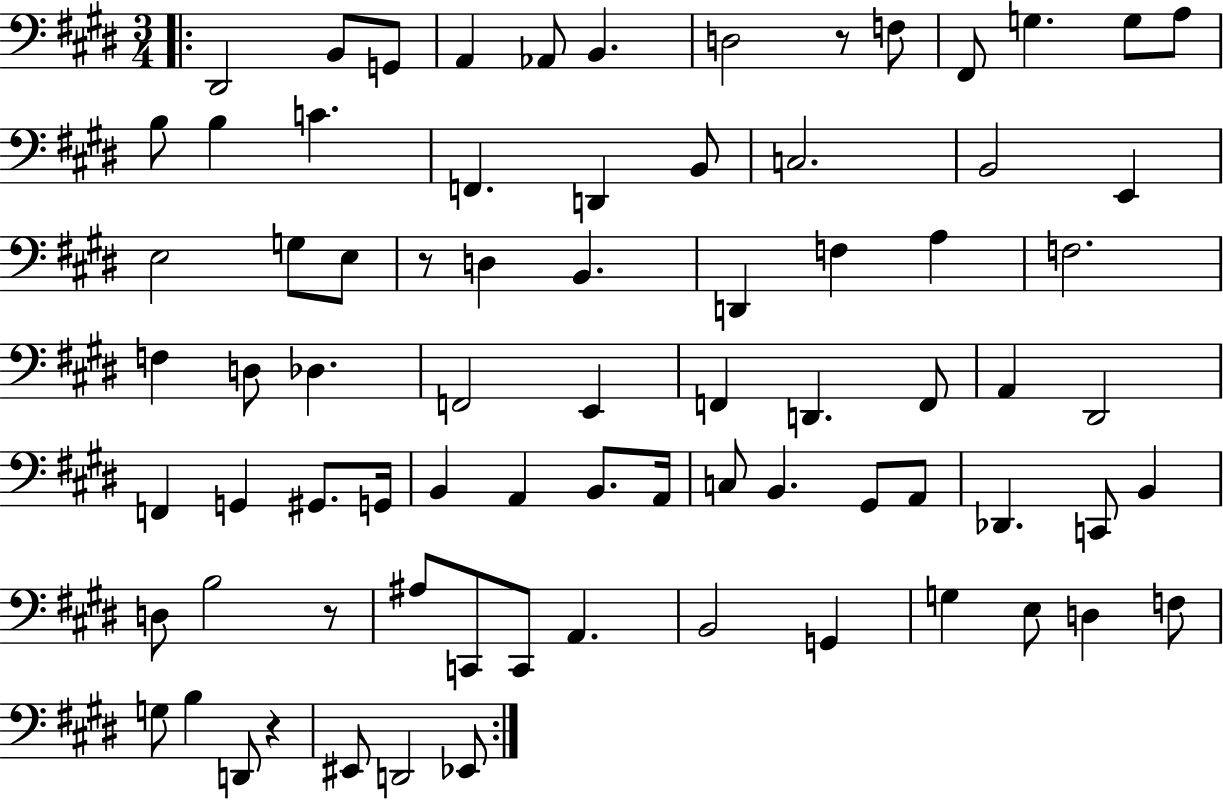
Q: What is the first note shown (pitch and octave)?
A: D#2